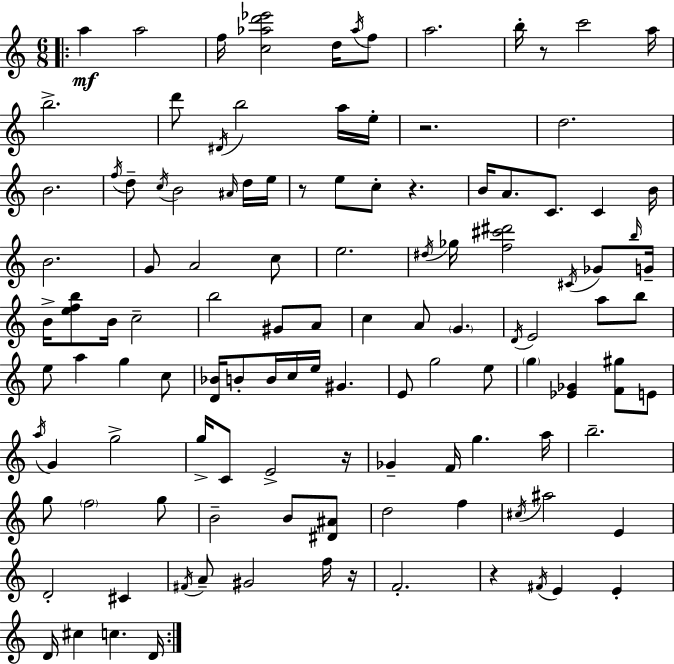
X:1
T:
M:6/8
L:1/8
K:Am
|: !mf!a2 a4 | f/2 [c_ad'_e']4 d/2 {/_a/2} f | a6 | .b/2 z c'4 a/2 |
!accent!b6 | d' {/^D/2} b4 a/2 .e/2 | z6 | d6 |
B6 | {/f/2} !tenuto!d {/c/2} B4 {^A/2} d/2 e/2 | z e .c z3 | B/2 A3/2 C3/2 C2 B/2 |
B6 | G A4 c | e6 | {/^d/2} _g/2 [f^c'^d']4 {/^C/2} _G {b/2} !tenuto!=G/2 |
!accent!B/2 [efb] B/2 !tenuto!c4 | b4 ^G A | c2 A G3 | {/D/2} E4 a b |
e a2 g2 c | [D_B]/2 .=B =B/2 c/2 e/2 ^G3 | E g4 e | g2 [_E_G]2 [F^g] =E |
{/a/2} G2 !accent!g4 | !accent!g/2 C !accent!E4 z/2 | !tenuto!_G2 F/2 =g3 a/2 | !tenuto!b6 |
g f4 g | !tenuto!B4 B [^D^A] | d4 f2 | {/^c/2} ^a4 E2 |
.D4 ^C2 | {/^F/2} !tenuto!A ^G4 =f/2 z/2 | .F6 | z2 {/^F/2} E2 .E2 |
D/2 ^c2 =c3 D/2 :|